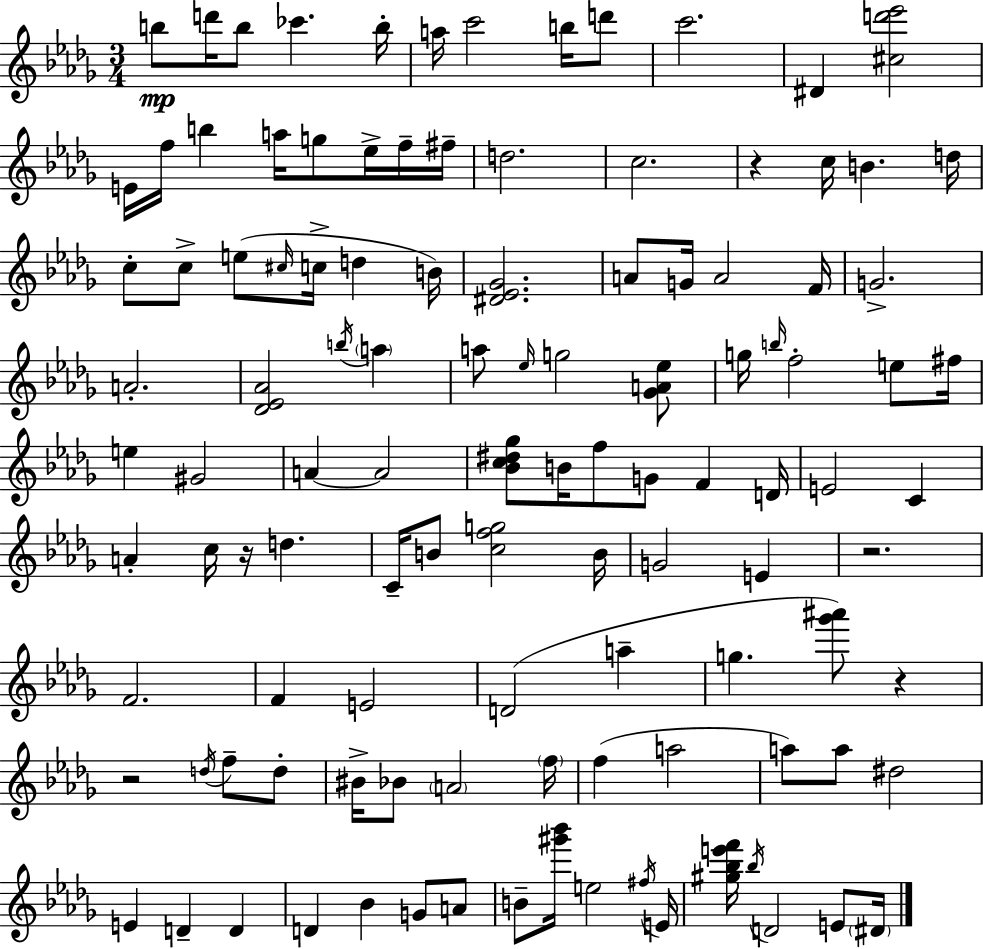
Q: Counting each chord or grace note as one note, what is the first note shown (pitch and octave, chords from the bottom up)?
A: B5